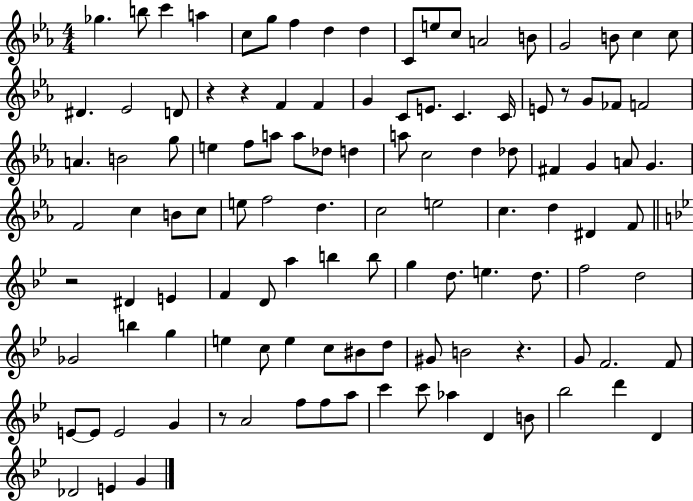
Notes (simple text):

Gb5/q. B5/e C6/q A5/q C5/e G5/e F5/q D5/q D5/q C4/e E5/e C5/e A4/h B4/e G4/h B4/e C5/q C5/e D#4/q. Eb4/h D4/e R/q R/q F4/q F4/q G4/q C4/e E4/e. C4/q. C4/s E4/e R/e G4/e Fb4/e F4/h A4/q. B4/h G5/e E5/q F5/e A5/e A5/e Db5/e D5/q A5/e C5/h D5/q Db5/e F#4/q G4/q A4/e G4/q. F4/h C5/q B4/e C5/e E5/e F5/h D5/q. C5/h E5/h C5/q. D5/q D#4/q F4/e R/h D#4/q E4/q F4/q D4/e A5/q B5/q B5/e G5/q D5/e. E5/q. D5/e. F5/h D5/h Gb4/h B5/q G5/q E5/q C5/e E5/q C5/e B#4/e D5/e G#4/e B4/h R/q. G4/e F4/h. F4/e E4/e E4/e E4/h G4/q R/e A4/h F5/e F5/e A5/e C6/q C6/e Ab5/q D4/q B4/e Bb5/h D6/q D4/q Db4/h E4/q G4/q